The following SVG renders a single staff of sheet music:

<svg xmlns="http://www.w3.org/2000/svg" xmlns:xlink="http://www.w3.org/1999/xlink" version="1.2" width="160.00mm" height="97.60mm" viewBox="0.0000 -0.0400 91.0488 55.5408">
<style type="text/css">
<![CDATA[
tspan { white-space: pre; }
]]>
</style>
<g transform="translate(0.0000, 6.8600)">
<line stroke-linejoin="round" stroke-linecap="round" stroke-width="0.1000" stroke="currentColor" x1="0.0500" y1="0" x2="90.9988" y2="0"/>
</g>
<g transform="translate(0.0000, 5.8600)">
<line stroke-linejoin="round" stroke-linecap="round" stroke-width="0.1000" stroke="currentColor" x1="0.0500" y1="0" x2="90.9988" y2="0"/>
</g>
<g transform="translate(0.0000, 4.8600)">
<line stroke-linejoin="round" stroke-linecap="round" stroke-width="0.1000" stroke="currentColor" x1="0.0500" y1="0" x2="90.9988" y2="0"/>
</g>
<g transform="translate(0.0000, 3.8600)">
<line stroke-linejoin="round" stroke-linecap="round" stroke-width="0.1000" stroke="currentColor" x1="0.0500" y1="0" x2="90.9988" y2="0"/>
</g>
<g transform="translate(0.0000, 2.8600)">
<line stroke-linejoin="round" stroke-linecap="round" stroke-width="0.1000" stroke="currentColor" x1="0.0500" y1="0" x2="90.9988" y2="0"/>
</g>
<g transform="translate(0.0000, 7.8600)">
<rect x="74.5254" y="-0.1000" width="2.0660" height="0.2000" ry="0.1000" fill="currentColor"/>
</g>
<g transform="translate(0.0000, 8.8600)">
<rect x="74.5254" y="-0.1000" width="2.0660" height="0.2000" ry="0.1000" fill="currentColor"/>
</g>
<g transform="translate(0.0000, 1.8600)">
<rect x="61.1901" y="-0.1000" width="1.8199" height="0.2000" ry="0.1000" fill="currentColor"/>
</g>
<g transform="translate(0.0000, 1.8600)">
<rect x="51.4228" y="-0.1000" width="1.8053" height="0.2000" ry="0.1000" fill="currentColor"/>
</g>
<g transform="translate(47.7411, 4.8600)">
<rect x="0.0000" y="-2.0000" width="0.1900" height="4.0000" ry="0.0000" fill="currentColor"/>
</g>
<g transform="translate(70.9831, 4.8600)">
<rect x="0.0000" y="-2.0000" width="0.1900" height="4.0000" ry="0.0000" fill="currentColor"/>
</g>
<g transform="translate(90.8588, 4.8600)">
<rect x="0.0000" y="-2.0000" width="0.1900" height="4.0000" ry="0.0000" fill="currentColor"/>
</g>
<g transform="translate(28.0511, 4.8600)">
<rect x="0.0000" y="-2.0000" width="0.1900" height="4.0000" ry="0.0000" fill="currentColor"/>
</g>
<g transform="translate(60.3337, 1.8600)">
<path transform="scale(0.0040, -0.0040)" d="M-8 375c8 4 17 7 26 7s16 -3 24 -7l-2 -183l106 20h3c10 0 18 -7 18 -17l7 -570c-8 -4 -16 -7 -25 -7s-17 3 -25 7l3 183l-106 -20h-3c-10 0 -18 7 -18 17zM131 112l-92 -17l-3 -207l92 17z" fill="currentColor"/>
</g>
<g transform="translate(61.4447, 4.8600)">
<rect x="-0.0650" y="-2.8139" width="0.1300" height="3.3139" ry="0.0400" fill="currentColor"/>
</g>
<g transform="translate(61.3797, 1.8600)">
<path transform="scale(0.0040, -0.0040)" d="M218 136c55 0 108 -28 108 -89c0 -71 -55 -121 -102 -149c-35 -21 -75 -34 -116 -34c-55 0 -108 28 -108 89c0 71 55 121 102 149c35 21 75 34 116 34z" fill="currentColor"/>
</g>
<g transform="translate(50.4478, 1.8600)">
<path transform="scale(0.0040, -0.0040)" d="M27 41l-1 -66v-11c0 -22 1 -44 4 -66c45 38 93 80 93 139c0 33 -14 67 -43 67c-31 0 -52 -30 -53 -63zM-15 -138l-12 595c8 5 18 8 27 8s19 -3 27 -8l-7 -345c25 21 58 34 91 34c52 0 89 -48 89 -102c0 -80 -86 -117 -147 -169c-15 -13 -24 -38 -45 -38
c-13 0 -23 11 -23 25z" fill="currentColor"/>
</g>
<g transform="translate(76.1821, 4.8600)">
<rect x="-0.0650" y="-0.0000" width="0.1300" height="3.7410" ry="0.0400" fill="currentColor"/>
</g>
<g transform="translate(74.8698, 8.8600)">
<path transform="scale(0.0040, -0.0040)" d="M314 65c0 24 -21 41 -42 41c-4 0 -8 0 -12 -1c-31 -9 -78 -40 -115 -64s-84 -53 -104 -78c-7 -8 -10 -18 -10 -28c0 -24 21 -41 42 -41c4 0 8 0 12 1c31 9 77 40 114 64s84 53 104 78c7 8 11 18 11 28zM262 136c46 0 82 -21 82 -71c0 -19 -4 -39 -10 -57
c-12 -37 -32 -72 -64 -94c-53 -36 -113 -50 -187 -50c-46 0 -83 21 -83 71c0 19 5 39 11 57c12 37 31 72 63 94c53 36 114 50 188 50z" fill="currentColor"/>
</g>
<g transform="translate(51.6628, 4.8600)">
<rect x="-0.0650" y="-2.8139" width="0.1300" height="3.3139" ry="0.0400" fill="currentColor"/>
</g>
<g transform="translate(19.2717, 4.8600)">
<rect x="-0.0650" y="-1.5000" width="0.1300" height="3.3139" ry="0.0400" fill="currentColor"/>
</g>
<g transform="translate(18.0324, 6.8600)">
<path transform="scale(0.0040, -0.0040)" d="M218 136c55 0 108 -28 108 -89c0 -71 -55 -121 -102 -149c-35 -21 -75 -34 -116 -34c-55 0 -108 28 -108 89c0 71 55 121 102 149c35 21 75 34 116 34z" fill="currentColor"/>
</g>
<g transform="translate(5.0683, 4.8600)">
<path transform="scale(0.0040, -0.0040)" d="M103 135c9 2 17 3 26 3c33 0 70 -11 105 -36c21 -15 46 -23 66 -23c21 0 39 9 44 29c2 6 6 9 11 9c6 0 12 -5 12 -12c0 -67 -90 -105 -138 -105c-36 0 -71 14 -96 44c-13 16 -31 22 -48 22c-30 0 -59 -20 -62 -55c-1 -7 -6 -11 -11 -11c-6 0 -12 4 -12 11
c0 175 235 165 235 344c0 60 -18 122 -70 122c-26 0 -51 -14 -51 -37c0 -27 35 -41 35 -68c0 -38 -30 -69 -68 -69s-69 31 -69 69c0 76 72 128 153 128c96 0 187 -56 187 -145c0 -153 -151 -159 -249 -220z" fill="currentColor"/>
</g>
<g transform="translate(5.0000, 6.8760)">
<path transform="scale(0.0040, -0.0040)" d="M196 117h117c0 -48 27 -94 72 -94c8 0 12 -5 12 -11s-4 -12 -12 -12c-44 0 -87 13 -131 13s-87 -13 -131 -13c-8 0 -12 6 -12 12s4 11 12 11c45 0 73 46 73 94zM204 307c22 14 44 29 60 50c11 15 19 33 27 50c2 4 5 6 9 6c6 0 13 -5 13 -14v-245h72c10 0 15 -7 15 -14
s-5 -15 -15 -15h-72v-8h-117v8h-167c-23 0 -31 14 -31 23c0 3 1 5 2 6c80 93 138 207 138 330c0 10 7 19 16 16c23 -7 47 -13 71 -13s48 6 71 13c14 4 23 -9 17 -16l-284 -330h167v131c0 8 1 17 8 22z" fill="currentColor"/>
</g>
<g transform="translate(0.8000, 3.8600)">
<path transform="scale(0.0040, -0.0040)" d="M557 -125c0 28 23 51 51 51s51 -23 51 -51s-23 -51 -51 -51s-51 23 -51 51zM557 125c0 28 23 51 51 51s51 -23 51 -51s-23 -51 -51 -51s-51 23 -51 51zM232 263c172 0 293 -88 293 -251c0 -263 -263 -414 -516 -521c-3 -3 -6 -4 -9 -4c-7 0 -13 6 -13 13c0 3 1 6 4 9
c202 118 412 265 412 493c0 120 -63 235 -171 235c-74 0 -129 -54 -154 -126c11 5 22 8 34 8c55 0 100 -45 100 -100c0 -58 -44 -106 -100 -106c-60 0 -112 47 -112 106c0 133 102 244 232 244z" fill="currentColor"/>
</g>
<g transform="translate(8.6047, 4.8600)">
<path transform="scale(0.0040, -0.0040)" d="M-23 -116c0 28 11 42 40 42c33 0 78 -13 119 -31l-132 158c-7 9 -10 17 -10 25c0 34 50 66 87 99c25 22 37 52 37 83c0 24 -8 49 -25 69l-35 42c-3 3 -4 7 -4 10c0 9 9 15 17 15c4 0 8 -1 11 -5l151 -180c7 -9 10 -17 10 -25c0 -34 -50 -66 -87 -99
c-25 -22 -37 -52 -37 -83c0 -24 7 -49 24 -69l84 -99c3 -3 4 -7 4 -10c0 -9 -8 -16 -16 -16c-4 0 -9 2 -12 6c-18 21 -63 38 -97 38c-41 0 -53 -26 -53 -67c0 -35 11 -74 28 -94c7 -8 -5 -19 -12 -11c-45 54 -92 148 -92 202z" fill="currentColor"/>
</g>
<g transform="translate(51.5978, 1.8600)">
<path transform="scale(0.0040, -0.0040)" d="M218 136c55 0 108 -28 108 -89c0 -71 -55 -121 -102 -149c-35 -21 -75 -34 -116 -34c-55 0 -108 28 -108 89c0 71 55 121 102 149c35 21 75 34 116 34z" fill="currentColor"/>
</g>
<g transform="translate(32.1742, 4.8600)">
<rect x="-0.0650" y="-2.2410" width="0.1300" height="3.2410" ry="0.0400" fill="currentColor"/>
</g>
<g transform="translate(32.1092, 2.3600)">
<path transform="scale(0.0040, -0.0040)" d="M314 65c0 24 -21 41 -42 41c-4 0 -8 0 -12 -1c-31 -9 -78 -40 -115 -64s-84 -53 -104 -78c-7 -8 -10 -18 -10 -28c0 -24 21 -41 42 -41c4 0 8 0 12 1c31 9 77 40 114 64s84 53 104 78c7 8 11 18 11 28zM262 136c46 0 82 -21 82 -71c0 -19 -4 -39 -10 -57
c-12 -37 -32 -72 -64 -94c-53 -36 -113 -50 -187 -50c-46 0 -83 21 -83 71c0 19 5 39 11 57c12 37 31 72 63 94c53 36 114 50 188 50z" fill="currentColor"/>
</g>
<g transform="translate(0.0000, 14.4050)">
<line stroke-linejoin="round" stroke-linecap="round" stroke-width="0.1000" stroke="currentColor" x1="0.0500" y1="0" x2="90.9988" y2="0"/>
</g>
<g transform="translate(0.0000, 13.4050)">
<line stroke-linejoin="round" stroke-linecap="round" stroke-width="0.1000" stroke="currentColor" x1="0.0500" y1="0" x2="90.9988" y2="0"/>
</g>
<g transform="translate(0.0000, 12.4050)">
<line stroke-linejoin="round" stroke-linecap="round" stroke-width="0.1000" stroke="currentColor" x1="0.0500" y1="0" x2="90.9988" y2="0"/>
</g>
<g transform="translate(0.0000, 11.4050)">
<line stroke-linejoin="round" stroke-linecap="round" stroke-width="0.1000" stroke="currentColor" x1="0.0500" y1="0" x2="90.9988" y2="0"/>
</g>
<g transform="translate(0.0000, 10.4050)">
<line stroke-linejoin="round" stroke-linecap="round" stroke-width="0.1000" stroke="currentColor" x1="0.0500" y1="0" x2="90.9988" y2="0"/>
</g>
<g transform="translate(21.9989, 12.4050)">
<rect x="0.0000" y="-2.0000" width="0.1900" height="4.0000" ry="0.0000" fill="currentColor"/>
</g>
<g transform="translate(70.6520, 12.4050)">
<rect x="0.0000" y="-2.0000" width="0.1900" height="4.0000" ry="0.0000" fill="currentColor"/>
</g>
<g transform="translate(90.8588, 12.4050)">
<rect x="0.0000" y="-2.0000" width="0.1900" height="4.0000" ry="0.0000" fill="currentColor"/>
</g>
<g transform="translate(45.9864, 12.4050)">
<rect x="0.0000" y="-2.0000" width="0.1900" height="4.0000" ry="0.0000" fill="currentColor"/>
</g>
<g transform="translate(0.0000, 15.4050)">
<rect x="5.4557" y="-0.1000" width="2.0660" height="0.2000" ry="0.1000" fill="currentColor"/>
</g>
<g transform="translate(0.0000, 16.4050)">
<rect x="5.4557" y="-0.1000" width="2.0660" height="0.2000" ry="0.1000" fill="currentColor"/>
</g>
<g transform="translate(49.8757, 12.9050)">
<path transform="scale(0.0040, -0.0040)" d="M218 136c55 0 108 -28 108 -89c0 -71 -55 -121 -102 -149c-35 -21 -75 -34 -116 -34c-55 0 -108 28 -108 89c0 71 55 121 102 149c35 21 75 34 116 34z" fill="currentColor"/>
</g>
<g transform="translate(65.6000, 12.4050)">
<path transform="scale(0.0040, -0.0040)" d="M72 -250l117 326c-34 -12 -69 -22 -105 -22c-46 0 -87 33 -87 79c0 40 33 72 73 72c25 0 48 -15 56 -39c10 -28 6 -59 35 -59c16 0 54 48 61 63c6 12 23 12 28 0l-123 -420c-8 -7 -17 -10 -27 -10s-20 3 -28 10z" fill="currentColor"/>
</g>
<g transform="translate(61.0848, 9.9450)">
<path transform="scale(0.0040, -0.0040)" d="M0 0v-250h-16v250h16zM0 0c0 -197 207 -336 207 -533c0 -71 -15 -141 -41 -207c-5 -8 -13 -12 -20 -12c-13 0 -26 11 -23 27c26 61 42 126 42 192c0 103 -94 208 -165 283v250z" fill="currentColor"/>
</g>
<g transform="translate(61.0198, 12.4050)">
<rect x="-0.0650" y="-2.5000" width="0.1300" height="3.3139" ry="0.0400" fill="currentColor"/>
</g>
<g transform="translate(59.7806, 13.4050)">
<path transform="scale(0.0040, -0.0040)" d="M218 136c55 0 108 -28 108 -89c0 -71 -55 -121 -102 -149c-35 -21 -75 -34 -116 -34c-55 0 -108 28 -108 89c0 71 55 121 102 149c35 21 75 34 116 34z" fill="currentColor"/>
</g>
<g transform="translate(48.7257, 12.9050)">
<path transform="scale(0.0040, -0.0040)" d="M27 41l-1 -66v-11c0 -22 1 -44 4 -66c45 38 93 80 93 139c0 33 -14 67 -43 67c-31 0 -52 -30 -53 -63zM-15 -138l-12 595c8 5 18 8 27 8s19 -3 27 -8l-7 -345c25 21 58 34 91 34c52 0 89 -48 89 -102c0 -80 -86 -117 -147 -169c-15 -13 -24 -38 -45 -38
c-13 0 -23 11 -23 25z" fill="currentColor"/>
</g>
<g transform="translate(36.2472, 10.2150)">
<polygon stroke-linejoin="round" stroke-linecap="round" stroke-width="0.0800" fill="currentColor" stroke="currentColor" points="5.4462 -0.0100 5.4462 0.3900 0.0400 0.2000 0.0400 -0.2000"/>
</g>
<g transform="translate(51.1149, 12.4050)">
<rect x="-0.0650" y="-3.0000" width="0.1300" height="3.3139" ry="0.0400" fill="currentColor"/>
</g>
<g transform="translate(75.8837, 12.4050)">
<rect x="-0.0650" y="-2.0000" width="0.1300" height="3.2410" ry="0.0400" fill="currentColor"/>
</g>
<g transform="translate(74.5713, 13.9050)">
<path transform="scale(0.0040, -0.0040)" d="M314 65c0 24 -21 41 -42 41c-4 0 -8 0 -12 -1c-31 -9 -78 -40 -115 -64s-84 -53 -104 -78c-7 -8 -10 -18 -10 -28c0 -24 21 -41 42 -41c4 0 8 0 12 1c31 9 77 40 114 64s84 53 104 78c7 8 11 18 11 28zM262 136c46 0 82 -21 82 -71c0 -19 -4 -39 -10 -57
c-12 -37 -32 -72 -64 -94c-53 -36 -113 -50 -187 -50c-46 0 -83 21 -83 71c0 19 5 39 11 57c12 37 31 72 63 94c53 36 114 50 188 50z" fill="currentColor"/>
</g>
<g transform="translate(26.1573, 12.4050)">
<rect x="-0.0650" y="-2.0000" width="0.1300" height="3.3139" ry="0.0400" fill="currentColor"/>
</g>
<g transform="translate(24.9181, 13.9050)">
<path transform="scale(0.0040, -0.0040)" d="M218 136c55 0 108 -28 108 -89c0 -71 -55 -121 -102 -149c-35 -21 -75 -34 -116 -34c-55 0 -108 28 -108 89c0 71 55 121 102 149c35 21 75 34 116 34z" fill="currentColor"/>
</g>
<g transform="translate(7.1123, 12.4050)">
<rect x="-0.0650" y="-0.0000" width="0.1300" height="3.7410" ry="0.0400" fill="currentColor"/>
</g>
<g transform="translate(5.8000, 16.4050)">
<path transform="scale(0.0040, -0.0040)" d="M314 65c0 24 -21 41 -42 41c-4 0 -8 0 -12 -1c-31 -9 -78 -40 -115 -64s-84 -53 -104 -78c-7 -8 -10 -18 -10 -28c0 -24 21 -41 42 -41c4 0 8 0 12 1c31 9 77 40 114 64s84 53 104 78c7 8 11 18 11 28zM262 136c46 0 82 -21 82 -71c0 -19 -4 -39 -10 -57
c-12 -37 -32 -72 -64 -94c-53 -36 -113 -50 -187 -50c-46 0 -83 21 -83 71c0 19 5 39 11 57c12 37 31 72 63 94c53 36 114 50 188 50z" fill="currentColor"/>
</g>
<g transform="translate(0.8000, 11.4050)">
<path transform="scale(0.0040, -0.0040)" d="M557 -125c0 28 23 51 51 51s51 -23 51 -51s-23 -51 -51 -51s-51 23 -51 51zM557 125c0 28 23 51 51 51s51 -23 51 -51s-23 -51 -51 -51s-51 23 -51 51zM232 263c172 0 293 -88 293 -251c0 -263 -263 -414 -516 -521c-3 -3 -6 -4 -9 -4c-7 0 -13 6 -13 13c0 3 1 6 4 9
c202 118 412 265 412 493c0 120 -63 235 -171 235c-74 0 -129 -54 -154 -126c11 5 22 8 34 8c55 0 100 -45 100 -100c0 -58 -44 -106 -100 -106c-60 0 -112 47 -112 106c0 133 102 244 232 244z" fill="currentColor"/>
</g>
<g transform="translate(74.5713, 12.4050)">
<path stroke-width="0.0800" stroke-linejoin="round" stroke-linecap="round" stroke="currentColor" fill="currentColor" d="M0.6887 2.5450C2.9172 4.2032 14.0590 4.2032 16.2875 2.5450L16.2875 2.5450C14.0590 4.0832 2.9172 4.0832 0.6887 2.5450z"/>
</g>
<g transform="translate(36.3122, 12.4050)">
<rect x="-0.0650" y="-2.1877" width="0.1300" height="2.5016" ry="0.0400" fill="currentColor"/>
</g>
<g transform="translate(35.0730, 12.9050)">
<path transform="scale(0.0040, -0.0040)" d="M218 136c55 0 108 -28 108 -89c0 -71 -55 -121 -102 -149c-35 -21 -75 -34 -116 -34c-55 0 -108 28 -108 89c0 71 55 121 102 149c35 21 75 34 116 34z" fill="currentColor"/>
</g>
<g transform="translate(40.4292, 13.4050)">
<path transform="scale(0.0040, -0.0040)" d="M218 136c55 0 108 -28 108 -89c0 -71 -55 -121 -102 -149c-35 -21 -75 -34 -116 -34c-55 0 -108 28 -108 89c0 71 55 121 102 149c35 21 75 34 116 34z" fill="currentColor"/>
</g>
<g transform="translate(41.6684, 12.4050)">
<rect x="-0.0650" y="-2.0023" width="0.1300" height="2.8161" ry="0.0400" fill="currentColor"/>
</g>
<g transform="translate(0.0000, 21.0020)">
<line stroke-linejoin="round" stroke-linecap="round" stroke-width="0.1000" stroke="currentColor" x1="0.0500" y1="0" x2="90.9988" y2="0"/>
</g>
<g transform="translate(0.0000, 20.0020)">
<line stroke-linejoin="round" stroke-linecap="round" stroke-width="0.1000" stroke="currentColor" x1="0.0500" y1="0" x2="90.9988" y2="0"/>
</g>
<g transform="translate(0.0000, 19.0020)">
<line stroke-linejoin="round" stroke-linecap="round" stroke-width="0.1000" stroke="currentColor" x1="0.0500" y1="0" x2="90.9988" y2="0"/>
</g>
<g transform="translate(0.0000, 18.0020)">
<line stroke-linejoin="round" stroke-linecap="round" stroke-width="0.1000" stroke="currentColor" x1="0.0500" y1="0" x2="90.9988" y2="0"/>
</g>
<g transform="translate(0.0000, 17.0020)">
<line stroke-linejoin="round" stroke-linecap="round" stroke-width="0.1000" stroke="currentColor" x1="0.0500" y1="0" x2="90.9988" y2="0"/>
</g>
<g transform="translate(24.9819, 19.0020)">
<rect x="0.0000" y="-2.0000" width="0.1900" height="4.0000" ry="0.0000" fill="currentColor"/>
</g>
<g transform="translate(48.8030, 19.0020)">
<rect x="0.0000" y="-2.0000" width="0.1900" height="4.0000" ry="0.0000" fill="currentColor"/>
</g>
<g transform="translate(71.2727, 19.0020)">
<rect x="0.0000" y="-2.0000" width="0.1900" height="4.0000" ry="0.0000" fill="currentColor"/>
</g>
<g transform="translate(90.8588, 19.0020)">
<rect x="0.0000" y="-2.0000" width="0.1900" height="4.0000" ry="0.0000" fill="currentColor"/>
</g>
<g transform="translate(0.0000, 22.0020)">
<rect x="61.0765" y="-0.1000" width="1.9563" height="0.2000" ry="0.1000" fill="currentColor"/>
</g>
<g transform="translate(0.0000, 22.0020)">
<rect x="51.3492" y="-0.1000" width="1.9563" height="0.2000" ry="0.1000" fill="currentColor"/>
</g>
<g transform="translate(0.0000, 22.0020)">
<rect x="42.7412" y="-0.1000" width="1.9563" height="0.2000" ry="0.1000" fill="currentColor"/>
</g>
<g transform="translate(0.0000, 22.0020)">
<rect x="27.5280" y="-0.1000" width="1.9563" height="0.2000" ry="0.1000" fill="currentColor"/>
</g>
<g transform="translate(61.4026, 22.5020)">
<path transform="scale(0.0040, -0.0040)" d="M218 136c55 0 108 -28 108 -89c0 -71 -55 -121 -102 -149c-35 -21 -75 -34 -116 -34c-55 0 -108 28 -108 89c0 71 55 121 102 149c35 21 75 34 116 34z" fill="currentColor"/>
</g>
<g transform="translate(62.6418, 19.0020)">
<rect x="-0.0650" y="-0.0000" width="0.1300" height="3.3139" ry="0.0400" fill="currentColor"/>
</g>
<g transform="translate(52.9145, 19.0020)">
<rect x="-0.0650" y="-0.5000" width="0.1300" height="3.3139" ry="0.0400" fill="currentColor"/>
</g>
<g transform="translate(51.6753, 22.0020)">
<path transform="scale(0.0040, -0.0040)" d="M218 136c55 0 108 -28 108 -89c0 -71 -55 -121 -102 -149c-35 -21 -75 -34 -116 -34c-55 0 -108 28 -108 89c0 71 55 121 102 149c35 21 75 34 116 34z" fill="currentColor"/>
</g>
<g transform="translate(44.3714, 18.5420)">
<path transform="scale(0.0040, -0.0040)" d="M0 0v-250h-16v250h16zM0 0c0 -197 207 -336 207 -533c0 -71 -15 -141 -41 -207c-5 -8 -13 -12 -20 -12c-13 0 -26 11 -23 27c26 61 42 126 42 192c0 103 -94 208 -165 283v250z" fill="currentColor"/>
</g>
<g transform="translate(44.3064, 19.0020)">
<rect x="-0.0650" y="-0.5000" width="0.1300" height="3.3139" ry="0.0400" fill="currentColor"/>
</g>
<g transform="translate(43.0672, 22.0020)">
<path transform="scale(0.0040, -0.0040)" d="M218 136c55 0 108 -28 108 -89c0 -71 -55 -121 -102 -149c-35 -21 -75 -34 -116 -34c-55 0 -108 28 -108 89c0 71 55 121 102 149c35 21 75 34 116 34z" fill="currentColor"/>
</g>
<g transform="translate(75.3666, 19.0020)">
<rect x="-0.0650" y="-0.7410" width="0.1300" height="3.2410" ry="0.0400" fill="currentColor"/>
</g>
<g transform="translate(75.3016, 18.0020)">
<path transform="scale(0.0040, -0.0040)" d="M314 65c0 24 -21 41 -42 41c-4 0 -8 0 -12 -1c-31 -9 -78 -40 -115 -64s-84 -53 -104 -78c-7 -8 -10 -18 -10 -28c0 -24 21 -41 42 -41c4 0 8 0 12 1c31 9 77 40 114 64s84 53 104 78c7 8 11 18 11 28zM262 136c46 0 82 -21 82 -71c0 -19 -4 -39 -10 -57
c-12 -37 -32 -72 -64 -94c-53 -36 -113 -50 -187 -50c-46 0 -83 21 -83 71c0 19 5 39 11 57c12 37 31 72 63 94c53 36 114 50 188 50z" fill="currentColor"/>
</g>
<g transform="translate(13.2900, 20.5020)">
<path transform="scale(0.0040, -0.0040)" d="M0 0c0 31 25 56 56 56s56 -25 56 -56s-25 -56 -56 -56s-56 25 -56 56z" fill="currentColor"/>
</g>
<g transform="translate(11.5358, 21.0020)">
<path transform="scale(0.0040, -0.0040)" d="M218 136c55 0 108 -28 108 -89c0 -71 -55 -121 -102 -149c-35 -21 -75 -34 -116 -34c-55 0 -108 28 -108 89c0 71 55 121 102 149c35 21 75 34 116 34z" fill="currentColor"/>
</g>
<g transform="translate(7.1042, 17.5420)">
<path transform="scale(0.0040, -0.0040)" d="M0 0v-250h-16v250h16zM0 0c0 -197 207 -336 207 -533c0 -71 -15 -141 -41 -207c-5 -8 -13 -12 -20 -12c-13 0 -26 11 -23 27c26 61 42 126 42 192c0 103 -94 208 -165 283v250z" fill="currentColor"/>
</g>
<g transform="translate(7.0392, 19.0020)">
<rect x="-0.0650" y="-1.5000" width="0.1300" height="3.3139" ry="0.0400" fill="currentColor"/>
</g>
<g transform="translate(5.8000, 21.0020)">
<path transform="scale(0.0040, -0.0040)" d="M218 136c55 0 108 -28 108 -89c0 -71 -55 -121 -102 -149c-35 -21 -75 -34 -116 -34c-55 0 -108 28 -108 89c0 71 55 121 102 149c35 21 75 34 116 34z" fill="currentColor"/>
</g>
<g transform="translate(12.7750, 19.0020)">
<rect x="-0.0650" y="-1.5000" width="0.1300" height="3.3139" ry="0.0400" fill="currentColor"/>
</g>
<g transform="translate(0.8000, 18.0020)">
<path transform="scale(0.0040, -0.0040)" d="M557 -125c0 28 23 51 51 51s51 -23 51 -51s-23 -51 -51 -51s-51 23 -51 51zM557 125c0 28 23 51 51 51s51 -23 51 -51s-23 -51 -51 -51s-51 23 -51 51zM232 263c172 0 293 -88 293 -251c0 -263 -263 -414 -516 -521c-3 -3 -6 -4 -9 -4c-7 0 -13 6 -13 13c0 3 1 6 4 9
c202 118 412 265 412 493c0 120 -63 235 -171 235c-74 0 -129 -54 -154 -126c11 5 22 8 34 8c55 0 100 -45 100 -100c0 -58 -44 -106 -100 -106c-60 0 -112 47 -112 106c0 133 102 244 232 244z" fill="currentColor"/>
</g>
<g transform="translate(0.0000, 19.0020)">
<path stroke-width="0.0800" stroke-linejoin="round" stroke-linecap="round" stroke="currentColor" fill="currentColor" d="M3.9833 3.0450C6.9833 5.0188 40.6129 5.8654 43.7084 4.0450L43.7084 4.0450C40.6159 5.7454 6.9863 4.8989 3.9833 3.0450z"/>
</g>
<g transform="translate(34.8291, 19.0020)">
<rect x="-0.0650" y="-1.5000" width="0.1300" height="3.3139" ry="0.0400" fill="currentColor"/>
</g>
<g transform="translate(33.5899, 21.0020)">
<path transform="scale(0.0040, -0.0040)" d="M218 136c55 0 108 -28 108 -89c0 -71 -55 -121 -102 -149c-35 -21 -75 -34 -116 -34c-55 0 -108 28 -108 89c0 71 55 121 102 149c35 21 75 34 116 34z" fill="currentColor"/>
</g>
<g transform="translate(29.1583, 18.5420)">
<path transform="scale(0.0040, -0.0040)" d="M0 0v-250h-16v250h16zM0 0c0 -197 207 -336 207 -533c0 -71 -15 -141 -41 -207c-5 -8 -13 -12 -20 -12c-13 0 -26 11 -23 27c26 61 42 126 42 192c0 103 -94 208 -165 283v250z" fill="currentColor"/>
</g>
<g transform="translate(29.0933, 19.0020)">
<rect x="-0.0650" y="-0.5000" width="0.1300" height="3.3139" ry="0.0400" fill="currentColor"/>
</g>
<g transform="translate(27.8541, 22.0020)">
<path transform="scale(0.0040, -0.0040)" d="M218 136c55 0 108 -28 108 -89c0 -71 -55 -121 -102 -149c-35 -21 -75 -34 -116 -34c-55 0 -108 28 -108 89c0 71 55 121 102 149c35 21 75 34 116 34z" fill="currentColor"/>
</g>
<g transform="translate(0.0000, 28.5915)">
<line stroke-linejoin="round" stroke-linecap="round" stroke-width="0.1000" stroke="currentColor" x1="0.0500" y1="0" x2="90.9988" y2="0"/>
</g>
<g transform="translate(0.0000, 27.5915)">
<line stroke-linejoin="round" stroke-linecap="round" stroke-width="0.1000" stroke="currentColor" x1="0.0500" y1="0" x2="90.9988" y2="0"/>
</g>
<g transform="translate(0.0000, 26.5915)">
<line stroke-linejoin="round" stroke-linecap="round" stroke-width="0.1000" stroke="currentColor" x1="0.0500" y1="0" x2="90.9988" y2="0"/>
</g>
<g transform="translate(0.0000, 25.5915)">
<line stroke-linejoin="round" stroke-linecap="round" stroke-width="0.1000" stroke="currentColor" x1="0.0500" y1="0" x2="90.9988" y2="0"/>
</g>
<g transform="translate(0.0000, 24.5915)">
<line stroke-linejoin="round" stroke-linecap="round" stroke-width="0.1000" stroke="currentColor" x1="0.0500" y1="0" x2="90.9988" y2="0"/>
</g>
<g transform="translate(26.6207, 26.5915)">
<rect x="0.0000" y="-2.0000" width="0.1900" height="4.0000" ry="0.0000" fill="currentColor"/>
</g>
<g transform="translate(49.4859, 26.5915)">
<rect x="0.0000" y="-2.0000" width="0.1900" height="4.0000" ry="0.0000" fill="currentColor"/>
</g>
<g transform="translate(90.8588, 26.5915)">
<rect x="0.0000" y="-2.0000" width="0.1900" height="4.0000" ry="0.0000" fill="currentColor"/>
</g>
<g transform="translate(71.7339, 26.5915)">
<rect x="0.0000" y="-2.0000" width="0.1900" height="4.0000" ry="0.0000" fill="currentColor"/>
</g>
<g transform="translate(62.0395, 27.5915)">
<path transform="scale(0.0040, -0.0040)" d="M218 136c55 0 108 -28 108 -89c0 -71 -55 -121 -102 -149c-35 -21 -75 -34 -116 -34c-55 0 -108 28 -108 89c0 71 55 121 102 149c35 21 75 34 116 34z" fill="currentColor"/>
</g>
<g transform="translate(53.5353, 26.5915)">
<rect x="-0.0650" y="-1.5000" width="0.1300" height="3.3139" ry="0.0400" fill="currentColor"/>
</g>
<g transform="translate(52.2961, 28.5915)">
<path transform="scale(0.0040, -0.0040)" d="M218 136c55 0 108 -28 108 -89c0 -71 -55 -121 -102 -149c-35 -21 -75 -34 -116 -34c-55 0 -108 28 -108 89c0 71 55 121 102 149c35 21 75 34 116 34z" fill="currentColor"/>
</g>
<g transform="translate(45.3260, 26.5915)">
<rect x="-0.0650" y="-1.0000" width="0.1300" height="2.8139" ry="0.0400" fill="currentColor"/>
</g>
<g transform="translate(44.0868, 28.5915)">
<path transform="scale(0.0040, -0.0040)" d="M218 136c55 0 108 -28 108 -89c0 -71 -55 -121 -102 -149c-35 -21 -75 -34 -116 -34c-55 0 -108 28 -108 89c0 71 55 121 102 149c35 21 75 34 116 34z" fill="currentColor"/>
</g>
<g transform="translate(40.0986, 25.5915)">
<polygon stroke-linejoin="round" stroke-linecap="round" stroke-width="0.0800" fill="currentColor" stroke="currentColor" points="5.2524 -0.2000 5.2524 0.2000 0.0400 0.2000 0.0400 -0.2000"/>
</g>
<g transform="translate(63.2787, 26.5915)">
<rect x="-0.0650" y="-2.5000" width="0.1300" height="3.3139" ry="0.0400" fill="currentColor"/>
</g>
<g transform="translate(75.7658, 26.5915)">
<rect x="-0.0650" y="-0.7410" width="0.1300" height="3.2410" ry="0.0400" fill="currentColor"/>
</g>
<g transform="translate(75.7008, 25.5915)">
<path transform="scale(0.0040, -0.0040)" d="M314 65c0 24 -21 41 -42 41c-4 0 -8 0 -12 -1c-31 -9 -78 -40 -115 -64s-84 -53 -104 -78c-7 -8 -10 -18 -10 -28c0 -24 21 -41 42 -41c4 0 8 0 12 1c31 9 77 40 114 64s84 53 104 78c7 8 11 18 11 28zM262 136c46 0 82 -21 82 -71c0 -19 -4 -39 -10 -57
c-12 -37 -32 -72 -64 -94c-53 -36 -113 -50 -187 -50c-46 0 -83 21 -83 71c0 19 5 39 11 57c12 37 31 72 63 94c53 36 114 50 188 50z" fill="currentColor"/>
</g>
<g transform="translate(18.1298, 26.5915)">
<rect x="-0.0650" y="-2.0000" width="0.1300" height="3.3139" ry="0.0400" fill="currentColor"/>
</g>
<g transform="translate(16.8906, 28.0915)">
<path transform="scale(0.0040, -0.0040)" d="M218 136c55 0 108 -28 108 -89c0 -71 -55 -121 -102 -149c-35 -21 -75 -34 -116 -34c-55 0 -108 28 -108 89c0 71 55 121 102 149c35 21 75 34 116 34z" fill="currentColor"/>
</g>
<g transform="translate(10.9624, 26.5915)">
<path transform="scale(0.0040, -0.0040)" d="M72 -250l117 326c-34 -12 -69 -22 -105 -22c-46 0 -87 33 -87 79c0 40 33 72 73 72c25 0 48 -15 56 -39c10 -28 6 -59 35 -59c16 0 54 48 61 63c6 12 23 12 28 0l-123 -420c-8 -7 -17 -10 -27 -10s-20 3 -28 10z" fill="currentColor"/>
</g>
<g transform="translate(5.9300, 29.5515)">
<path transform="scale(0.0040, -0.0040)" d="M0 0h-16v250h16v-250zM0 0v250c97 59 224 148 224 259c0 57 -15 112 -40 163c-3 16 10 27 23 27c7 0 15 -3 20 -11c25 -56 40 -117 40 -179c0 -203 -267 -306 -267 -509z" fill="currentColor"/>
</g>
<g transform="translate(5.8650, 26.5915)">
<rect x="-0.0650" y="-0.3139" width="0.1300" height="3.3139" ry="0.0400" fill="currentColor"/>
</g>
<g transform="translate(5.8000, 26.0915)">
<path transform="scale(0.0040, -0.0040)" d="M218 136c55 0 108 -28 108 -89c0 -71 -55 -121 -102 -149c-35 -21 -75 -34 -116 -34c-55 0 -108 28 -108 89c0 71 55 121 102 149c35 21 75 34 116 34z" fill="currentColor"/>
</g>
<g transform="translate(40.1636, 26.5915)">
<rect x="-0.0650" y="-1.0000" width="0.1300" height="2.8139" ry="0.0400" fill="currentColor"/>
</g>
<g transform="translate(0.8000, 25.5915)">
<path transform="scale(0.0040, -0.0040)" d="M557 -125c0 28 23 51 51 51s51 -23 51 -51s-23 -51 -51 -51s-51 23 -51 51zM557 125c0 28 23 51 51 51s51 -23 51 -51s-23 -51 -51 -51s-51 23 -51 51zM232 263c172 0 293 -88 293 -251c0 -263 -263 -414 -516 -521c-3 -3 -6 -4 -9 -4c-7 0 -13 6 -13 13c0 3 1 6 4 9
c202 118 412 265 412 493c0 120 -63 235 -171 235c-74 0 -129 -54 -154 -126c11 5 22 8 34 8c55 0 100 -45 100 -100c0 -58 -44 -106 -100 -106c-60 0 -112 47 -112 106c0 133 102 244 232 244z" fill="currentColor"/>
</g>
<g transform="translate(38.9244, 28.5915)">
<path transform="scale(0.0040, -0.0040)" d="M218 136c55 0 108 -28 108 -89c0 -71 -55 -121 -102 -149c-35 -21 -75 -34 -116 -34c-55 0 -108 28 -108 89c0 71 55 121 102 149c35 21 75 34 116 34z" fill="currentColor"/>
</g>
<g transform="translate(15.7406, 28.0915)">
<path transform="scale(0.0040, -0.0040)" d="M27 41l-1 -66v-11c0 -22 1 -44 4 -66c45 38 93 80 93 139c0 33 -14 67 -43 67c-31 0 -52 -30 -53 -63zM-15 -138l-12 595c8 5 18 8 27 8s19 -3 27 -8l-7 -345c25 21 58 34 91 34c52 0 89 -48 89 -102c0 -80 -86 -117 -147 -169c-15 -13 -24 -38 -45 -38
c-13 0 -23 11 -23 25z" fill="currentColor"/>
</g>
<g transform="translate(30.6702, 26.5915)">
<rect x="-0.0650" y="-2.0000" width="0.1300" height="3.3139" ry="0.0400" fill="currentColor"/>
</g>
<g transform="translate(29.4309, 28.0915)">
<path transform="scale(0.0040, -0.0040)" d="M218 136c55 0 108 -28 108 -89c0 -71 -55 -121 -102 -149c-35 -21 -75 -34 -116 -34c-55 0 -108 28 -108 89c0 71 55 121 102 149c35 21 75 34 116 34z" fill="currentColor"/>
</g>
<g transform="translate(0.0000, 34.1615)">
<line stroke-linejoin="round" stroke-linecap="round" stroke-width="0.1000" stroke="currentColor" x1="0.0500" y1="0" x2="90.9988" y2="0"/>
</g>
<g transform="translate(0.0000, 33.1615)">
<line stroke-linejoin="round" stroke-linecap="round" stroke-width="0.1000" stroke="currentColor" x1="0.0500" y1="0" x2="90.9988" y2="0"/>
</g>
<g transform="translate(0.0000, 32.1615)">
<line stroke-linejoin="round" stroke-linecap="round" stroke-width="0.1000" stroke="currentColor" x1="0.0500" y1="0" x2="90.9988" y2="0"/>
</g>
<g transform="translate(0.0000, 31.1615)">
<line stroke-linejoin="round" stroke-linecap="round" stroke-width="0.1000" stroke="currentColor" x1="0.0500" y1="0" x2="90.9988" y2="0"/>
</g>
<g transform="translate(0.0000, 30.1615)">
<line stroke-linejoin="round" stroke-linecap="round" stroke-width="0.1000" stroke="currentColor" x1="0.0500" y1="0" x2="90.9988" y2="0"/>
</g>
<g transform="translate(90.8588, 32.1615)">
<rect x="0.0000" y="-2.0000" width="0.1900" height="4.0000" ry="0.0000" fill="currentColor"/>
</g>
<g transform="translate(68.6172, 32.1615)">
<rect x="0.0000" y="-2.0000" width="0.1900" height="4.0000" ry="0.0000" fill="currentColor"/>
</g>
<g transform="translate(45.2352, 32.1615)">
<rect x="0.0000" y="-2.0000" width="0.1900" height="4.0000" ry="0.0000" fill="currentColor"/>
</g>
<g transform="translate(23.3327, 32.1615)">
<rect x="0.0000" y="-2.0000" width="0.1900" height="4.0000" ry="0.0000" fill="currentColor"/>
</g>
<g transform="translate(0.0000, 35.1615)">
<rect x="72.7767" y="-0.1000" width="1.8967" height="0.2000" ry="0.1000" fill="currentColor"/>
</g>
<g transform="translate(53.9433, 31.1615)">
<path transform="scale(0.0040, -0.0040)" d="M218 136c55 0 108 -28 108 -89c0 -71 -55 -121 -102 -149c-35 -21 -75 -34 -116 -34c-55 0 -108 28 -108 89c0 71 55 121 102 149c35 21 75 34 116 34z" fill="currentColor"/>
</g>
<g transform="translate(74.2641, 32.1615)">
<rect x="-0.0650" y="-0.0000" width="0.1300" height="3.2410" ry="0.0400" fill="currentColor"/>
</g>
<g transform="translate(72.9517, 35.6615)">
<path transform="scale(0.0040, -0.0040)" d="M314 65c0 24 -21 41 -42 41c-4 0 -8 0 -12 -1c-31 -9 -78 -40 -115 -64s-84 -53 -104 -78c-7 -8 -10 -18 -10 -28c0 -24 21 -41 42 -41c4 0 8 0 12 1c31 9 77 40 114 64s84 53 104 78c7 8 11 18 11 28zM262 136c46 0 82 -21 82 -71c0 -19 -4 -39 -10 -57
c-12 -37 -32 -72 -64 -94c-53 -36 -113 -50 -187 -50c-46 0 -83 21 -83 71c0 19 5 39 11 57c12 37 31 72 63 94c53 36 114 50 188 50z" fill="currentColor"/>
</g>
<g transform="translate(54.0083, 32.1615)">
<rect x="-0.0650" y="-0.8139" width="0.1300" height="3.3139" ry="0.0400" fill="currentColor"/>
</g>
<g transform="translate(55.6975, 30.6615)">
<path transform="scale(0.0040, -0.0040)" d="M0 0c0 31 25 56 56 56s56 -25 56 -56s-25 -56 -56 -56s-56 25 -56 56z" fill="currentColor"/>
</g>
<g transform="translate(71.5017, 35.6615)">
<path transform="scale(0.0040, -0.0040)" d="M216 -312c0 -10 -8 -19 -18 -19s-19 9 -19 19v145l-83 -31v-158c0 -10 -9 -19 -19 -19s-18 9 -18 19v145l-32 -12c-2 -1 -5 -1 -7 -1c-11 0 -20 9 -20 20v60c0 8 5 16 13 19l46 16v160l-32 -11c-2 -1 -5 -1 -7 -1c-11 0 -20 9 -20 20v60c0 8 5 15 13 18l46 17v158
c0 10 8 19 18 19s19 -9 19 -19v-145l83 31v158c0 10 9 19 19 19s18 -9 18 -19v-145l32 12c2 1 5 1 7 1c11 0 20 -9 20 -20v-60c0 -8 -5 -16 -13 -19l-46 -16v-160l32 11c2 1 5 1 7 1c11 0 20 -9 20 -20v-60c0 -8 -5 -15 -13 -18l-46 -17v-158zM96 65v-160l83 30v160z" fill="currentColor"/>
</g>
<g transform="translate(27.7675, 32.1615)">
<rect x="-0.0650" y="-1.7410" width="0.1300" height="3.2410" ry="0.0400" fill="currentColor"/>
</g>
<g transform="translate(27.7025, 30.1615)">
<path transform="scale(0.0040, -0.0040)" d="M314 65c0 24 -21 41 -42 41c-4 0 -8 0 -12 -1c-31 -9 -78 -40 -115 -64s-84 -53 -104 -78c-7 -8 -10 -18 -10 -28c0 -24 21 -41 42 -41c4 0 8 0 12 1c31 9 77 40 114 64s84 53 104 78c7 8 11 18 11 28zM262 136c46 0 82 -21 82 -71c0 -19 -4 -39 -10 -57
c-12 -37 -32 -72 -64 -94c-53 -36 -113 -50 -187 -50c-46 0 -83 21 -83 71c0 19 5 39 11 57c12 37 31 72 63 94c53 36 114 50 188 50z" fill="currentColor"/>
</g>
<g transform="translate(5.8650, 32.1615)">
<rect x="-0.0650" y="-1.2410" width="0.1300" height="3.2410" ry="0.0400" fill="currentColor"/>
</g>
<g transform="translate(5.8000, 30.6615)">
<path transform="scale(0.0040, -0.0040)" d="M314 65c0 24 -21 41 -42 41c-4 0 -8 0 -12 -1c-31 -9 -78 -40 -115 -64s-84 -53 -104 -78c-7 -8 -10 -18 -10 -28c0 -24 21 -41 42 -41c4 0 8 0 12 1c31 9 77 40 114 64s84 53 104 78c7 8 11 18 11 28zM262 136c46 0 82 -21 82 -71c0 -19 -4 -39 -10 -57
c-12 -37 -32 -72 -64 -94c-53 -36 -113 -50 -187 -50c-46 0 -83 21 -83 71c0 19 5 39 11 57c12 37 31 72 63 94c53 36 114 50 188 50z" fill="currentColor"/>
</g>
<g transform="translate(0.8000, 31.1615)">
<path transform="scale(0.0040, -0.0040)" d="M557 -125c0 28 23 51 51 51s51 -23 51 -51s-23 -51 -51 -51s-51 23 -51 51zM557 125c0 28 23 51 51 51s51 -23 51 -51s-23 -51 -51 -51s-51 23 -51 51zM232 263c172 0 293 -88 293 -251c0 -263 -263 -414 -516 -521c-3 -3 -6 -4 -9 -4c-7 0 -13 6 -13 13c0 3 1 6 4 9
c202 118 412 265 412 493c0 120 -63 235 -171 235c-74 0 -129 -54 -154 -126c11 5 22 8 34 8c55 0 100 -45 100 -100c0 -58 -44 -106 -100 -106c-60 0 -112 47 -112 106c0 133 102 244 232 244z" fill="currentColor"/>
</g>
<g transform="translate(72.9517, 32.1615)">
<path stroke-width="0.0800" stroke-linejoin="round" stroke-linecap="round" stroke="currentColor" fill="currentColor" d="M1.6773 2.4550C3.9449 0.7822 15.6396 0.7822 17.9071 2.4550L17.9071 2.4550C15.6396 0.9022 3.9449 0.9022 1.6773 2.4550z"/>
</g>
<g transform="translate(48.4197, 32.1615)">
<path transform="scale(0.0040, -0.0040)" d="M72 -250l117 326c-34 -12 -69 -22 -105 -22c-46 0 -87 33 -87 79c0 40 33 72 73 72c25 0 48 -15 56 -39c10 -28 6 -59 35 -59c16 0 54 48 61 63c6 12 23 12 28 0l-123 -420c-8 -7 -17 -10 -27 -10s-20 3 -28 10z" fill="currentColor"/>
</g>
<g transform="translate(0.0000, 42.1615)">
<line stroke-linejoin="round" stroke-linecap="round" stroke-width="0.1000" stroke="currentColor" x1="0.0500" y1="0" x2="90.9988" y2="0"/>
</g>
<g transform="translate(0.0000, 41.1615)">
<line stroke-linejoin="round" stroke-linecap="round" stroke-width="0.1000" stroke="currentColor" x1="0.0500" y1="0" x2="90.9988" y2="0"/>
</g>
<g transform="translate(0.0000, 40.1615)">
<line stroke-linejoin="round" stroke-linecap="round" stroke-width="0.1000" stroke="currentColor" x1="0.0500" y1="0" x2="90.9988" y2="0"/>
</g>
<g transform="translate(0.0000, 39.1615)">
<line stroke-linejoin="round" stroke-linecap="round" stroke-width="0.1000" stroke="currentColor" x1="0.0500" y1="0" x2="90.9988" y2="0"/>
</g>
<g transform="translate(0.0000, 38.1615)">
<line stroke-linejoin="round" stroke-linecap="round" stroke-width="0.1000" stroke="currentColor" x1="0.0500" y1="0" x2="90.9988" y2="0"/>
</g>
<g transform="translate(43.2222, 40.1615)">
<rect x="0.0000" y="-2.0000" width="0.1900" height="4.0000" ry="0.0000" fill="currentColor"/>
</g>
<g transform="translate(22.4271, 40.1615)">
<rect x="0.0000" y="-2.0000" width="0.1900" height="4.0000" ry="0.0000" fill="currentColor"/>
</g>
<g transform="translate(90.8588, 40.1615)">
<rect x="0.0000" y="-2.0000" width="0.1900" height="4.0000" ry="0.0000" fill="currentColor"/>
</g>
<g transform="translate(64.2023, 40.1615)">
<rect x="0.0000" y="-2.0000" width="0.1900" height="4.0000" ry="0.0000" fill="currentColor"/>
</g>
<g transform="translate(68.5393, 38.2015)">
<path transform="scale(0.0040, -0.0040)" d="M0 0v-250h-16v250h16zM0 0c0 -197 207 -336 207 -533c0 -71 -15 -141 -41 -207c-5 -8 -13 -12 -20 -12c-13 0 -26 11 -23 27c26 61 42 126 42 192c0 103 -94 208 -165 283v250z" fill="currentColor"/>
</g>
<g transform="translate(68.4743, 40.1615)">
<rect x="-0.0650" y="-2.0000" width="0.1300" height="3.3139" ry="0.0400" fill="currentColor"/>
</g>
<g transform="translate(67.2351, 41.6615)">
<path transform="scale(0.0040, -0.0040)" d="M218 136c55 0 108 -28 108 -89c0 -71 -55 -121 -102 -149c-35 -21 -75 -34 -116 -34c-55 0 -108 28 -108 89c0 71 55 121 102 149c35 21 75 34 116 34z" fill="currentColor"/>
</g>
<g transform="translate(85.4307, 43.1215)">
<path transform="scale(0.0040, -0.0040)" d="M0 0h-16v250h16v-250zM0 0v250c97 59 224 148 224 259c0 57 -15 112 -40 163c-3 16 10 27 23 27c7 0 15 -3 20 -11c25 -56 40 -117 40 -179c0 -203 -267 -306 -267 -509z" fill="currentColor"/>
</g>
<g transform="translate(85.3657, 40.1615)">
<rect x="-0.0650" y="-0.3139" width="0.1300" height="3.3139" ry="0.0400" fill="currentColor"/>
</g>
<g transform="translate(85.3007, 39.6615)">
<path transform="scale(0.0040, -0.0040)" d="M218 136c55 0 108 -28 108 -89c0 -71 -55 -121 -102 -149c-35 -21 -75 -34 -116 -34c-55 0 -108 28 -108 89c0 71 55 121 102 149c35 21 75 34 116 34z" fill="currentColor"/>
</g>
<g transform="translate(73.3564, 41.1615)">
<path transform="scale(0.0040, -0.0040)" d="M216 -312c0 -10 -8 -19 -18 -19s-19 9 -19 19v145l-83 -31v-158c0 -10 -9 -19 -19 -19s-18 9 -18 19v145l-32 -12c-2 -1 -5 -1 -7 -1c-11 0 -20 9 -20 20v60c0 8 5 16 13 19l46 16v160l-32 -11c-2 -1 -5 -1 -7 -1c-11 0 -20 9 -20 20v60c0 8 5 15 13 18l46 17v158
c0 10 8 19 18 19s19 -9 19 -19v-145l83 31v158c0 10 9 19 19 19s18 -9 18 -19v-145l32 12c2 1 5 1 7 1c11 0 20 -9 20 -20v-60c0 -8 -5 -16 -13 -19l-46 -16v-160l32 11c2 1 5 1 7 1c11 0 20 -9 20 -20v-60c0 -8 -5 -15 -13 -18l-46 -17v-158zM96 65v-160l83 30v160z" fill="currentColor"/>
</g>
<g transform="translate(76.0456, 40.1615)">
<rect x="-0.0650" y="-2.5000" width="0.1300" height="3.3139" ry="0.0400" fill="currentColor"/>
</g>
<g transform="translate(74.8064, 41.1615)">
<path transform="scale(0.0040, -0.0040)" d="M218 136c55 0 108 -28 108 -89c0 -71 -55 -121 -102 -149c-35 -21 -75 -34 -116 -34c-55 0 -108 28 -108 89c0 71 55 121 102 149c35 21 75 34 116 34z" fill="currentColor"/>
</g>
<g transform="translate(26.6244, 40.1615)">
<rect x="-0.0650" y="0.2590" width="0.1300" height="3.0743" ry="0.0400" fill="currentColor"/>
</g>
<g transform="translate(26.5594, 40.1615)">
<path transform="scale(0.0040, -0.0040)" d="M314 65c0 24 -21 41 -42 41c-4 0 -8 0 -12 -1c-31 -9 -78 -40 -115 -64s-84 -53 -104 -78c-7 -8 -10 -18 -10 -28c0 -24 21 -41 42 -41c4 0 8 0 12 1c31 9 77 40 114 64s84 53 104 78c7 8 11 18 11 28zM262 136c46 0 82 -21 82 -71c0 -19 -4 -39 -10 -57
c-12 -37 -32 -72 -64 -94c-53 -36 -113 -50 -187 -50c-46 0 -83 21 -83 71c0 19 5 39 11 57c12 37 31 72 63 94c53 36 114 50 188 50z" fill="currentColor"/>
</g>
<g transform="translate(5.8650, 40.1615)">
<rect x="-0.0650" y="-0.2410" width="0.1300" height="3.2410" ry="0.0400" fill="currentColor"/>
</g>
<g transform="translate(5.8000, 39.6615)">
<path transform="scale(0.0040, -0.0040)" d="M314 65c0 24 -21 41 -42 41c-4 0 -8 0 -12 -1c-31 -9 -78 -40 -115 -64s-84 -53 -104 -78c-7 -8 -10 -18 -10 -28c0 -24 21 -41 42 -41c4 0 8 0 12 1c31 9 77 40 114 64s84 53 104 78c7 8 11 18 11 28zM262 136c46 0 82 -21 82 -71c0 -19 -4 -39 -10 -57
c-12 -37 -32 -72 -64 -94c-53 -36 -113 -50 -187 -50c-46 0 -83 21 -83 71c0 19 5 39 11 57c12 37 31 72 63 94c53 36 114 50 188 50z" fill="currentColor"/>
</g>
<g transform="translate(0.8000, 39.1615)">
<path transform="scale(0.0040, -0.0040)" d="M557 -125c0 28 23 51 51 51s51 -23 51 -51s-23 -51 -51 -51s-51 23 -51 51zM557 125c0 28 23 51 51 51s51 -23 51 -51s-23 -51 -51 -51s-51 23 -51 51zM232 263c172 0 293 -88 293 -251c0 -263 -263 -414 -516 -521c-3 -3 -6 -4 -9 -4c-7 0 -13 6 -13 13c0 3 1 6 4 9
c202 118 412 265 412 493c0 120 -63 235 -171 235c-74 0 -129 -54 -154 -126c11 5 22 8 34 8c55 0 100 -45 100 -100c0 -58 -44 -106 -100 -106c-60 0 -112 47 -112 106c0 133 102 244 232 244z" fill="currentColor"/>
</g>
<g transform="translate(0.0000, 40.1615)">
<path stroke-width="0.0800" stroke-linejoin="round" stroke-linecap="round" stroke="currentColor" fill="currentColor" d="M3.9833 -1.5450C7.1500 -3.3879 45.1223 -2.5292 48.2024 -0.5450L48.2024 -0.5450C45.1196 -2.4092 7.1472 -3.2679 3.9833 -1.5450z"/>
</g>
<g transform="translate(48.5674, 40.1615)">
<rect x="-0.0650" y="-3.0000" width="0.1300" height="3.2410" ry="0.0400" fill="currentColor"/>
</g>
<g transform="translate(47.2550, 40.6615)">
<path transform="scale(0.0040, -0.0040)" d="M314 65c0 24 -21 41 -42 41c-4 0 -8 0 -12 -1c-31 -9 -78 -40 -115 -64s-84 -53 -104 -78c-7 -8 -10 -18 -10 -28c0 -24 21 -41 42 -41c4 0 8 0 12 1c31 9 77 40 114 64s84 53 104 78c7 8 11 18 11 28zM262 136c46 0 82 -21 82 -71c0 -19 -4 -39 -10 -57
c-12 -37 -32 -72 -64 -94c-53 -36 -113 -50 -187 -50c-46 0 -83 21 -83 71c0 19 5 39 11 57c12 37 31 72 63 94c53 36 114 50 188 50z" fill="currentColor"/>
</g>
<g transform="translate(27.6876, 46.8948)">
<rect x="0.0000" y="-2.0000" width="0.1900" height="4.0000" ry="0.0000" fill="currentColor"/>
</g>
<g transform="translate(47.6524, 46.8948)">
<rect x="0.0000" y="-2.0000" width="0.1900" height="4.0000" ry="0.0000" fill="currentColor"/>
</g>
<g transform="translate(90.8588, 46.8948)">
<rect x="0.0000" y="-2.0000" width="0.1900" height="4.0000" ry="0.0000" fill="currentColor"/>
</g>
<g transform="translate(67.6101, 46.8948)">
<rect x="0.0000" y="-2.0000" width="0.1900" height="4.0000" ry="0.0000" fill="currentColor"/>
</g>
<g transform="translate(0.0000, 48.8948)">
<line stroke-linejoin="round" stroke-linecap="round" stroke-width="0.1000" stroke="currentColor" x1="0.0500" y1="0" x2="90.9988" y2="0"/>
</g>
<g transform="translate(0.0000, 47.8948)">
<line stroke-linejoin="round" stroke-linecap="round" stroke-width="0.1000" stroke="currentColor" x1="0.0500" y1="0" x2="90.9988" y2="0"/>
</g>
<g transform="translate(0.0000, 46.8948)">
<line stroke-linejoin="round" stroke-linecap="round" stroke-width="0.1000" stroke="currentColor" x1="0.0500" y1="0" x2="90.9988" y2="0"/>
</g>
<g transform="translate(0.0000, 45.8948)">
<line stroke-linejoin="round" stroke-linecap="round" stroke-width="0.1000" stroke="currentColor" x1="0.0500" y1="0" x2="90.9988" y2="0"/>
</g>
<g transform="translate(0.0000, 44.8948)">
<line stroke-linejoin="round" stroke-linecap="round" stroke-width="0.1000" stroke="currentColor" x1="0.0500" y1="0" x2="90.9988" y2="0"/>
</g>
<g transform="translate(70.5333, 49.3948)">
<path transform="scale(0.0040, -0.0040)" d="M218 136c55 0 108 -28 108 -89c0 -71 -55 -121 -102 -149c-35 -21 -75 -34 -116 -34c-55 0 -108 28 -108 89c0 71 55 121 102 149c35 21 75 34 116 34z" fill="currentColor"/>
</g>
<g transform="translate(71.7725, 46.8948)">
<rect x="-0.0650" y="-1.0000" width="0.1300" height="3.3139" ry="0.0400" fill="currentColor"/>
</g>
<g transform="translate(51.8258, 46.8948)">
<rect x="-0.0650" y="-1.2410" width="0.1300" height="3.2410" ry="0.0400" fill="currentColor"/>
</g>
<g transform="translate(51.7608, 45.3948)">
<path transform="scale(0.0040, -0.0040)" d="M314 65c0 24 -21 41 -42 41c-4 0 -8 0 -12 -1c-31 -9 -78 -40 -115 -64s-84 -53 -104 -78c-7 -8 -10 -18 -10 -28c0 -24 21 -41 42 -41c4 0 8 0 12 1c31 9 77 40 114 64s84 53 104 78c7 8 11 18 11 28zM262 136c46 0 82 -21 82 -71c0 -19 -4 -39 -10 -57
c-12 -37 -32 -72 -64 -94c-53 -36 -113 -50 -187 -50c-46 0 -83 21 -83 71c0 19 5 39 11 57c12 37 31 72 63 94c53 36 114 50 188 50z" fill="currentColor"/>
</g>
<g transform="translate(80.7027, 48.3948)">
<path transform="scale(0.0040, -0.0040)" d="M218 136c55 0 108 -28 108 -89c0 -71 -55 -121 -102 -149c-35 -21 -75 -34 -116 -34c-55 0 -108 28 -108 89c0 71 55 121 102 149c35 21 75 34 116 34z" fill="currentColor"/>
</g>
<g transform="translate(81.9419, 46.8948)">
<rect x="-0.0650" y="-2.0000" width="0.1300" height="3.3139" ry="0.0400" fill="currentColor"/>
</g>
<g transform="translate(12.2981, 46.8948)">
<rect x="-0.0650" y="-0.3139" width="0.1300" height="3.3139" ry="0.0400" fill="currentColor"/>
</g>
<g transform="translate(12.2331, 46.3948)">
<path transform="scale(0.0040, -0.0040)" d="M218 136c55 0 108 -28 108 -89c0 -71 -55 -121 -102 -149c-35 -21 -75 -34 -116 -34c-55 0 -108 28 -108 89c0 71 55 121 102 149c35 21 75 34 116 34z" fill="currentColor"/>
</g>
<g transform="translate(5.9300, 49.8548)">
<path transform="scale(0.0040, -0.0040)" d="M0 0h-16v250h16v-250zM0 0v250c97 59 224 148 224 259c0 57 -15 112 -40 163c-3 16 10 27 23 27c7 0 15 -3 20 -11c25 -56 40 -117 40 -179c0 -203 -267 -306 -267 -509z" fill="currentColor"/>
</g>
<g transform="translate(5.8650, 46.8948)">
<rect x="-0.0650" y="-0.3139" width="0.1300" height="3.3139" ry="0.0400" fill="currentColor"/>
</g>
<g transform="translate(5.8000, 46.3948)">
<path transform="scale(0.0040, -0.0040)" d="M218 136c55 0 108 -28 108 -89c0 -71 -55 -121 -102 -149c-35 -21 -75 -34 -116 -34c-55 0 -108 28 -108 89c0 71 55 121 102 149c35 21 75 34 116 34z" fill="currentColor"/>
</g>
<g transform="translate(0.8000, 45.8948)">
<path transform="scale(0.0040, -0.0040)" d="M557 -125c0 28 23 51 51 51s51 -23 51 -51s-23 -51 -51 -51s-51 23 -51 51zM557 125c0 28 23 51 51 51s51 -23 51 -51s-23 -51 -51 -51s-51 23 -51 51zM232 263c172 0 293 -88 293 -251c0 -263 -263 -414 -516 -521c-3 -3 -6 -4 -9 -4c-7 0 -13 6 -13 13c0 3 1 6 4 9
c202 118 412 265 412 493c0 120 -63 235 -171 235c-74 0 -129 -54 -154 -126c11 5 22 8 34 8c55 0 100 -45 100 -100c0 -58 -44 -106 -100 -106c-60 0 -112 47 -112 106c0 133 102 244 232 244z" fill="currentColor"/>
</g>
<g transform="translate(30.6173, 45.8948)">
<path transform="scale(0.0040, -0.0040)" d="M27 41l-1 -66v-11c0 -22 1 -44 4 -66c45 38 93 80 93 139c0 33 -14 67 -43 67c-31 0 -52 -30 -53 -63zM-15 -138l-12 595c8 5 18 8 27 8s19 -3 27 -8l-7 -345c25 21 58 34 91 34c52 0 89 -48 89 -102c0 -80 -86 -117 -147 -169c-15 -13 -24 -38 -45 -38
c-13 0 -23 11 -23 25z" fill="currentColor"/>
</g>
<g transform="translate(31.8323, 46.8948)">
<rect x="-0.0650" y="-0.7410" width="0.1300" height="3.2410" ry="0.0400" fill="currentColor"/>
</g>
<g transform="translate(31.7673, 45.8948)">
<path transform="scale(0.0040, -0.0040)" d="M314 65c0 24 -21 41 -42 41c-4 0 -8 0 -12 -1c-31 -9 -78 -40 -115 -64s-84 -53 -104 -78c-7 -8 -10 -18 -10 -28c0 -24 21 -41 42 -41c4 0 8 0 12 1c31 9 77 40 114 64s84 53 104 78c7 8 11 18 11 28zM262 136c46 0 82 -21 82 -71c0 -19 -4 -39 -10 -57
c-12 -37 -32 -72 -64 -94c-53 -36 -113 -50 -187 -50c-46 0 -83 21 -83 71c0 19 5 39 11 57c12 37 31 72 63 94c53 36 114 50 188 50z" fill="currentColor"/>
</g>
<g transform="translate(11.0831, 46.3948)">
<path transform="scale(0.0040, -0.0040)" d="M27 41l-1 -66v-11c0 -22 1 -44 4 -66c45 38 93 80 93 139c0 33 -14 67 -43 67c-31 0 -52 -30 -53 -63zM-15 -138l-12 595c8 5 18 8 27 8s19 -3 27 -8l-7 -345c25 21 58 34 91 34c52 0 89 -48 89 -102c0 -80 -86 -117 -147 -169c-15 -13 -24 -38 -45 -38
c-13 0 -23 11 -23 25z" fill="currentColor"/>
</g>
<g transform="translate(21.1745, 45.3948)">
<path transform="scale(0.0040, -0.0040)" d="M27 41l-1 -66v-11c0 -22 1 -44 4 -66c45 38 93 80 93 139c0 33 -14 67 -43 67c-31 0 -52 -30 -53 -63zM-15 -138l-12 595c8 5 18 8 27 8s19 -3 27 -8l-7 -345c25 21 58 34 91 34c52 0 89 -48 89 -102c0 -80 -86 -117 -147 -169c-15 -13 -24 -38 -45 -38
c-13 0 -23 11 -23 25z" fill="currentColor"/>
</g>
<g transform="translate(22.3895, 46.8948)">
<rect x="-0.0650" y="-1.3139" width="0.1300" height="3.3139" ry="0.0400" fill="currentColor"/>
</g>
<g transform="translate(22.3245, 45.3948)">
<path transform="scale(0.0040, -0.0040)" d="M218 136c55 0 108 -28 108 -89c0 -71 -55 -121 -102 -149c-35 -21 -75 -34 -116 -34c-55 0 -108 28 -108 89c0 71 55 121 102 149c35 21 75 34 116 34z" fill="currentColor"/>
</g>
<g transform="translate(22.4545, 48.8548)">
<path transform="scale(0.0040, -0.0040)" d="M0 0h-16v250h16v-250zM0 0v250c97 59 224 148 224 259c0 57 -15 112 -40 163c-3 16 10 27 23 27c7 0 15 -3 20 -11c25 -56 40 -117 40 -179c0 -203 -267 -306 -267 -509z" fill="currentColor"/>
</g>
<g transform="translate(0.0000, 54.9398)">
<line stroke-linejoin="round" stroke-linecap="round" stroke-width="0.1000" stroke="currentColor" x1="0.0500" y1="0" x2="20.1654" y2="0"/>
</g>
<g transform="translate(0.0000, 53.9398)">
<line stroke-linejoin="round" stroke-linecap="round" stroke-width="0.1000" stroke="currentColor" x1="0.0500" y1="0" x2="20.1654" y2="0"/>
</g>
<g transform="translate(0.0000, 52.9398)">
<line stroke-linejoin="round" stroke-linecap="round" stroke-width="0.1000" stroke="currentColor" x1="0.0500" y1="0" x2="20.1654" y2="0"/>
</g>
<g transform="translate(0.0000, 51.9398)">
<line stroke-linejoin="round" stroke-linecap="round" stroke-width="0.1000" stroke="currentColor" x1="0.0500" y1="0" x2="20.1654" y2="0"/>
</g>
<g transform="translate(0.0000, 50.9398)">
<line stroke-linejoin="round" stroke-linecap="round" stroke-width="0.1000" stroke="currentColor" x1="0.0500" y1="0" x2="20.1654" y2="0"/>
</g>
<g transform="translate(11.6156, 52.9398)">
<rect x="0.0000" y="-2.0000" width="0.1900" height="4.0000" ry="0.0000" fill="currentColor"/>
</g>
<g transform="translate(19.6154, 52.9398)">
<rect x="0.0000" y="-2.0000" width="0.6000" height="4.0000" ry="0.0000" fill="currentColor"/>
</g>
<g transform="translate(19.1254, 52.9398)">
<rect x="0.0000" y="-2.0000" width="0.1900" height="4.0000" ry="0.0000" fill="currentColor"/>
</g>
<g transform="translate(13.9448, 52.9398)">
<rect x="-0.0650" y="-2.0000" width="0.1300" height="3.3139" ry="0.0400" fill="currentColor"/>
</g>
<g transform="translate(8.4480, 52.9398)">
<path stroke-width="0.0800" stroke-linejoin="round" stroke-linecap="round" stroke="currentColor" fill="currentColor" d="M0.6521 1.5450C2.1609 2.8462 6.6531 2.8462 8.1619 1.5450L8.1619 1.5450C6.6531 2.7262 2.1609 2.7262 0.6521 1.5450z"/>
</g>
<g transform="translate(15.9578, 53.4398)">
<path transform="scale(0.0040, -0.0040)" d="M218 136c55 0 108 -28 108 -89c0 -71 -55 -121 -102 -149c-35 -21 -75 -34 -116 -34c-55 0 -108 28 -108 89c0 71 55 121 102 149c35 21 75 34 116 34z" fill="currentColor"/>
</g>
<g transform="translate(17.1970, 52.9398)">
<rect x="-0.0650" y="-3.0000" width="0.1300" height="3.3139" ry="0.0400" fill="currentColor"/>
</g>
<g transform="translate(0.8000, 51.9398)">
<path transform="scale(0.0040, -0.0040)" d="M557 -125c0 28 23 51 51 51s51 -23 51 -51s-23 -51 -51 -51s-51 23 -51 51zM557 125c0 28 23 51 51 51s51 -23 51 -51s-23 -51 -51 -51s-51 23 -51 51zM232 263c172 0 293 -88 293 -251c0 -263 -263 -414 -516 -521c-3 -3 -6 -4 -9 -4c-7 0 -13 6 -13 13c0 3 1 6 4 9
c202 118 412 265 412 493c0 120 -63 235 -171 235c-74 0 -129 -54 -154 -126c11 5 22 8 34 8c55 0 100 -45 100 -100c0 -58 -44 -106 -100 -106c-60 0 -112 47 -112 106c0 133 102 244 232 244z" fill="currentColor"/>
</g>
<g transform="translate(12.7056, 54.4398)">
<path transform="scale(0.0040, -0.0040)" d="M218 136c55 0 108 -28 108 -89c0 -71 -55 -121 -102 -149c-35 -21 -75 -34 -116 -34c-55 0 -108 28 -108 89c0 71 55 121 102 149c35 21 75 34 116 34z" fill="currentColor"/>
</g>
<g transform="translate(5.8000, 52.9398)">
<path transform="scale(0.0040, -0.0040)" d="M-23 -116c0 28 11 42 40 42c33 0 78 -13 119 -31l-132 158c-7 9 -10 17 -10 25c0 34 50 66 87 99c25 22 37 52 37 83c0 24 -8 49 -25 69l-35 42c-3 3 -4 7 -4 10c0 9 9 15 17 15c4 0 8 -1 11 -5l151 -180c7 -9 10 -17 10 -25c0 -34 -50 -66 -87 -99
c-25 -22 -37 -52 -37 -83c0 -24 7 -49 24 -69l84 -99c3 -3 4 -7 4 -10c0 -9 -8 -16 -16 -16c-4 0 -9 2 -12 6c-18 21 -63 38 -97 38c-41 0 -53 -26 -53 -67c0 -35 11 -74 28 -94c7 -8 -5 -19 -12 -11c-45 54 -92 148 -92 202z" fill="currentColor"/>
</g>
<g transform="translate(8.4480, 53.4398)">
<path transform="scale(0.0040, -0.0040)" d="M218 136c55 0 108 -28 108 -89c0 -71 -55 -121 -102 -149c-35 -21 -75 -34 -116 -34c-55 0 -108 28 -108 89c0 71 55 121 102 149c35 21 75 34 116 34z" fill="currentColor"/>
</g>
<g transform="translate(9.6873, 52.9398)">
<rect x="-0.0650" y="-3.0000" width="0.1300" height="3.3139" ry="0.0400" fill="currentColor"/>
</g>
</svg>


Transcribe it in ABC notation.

X:1
T:
M:2/4
L:1/8
K:C clef=bass
z2 G,,2 | B,4 | _C2 =C2 | C,,4 |
C,,4 | A,,2 C, B,, | _C,2 B,, z | (A,,4 |
G,, G,,3 | E,, G,,2 E,,) | E,,2 D,,2 | F,4 |
E, z _A,,2 | A,,2 G,, G,, | G,,2 B,,2 | F,4 |
G,4 | A,4 | z F,3 | (^D,,4 |
E,4 | D,4 | C,4) | A,, ^B,,2 E, |
E, _E,2 _G, | _F,4 | G,4 | F,,2 A,,2 |
z2 (C,2 | A,,2 C,2) |]